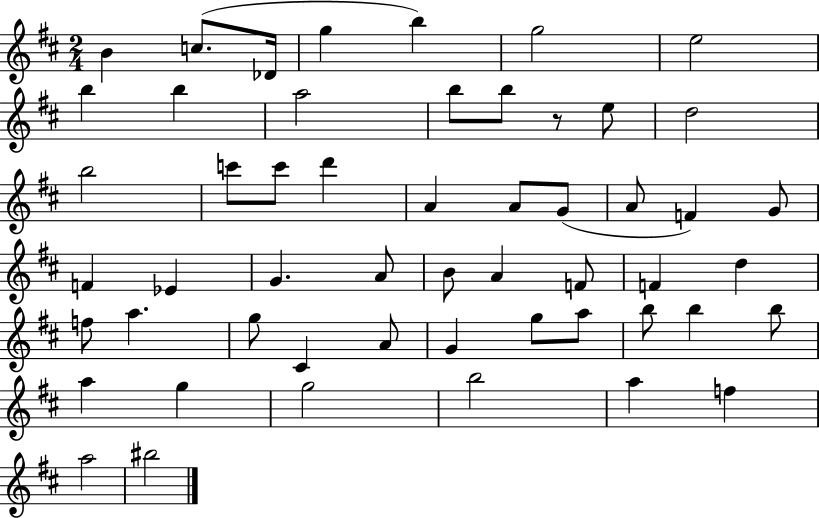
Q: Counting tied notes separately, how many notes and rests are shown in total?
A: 53